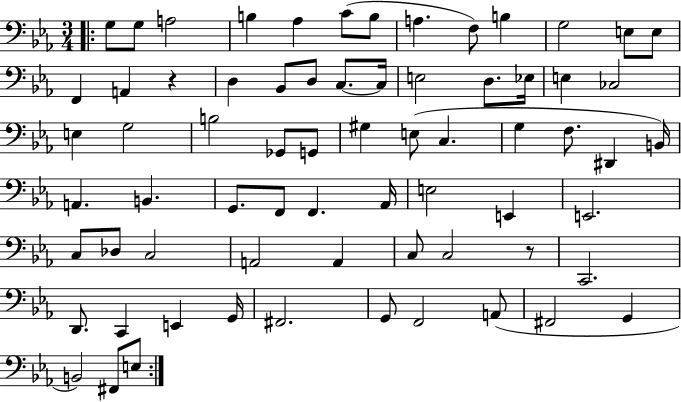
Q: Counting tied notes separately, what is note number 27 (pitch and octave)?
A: G3